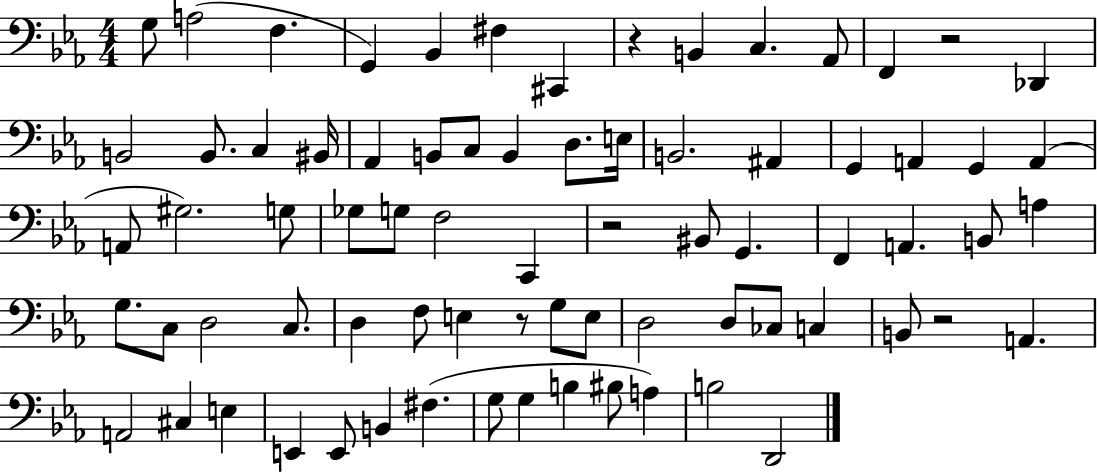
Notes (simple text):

G3/e A3/h F3/q. G2/q Bb2/q F#3/q C#2/q R/q B2/q C3/q. Ab2/e F2/q R/h Db2/q B2/h B2/e. C3/q B#2/s Ab2/q B2/e C3/e B2/q D3/e. E3/s B2/h. A#2/q G2/q A2/q G2/q A2/q A2/e G#3/h. G3/e Gb3/e G3/e F3/h C2/q R/h B#2/e G2/q. F2/q A2/q. B2/e A3/q G3/e. C3/e D3/h C3/e. D3/q F3/e E3/q R/e G3/e E3/e D3/h D3/e Cb3/e C3/q B2/e R/h A2/q. A2/h C#3/q E3/q E2/q E2/e B2/q F#3/q. G3/e G3/q B3/q B#3/e A3/q B3/h D2/h